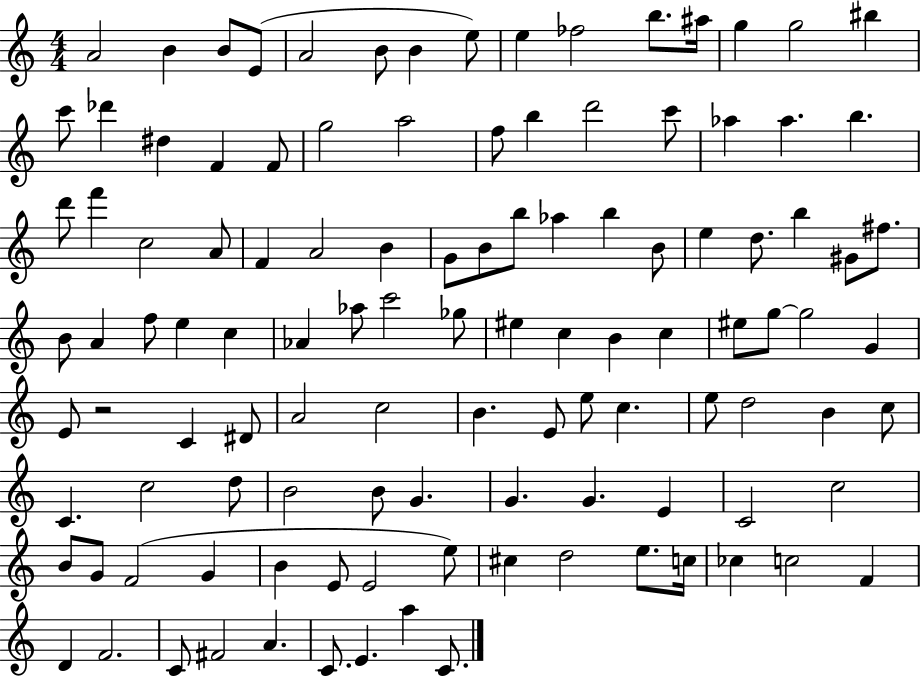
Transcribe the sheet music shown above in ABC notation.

X:1
T:
M:4/4
L:1/8
K:C
A4 B2 B (E | A4 B B2 e) | e2 _f4 b3/2 ^a/2 | g2 g4 ^b2 |
c' _d'2 ^d2 F2 F | g4 a4 | f b2 d'4 c' | _a2 _a3 b3 |
d' f'2 c4 A | F2 A4 B2 | G B b _a2 b2 B | e2 d3/2 b2 ^G ^f3/2 |
B A2 f e2 c2 | _A2 _a c'4 _g | ^e2 c2 B2 c2 | ^e g- g4 G2 |
E z4 C2 ^D | A4 c4 | B3 E e c3 | e d4 B2 c |
C3 c4 d | B4 B G3 | G3 G3 E2 | C4 c4 |
B G (F4 G2 | B2 E E4 e) | ^c2 d4 e3/2 =c/2 | _c2 =c4 F2 |
D2 F6 | C ^F4 A3 | C3/2 E3 a2 C3/2 |]